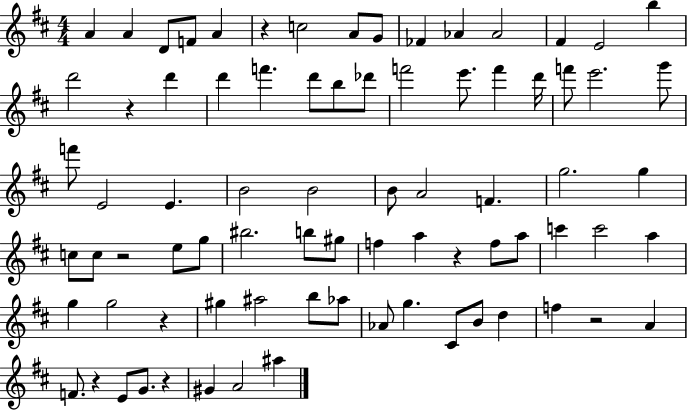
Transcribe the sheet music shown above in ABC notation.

X:1
T:
M:4/4
L:1/8
K:D
A2 A2 D =F A2 | z2 =c4 A G | _F2 _A2 _A4 | F2 E4 b2 |
d'4 z2 d'2 | d'2 =f'3 d' b _d' | =f'4 e'3/2 =f'2 d'/2 | =f' e'6 g' |
=f' E4 E3 | B4 B4 | B A4 =F3 | g6 g2 |
=c =c z4 e g | ^b6 =b ^g | =f2 a2 z2 =f a | =c'2 =c'4 a2 |
g2 g4 z2 | ^g2 ^a4 b _a | _A g3 C B d2 | =f2 z4 A2 |
=F3/2 z2 E G3/2 z2 | ^G2 A4 ^a2 |]